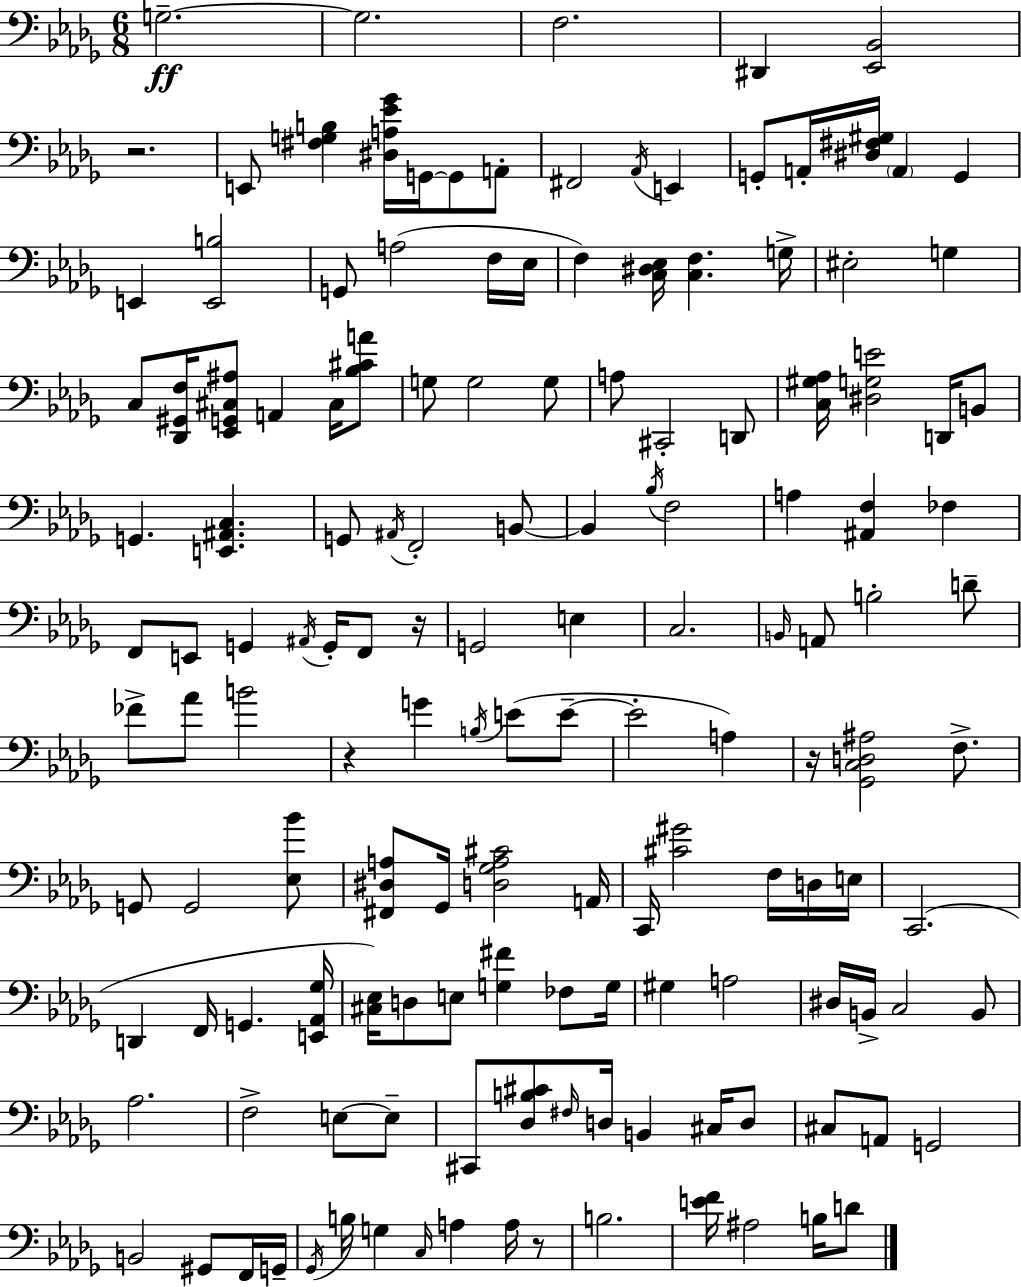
{
  \clef bass
  \numericTimeSignature
  \time 6/8
  \key bes \minor
  g2.--~\ff | g2. | f2. | dis,4 <ees, bes,>2 | \break r2. | e,8 <fis g b>4 <dis a ees' ges'>16 g,16~ g,8 a,8-. | fis,2 \acciaccatura { aes,16 } e,4 | g,8-. a,16-. <dis fis gis>16 \parenthesize a,4 g,4 | \break e,4 <e, b>2 | g,8 a2( f16 ees16 | f4) <c dis ees>16 <c f>4. g16-> | eis2-. g4 | \break c8 <des, gis, f>16 <ees, g, cis ais>8 a,4 cis16 <bes cis' a'>8 | g8 g2 g8 | a8 cis,2-. d,8 | <c gis aes>16 <dis g e'>2 d,16 b,8 | \break g,4. <e, ais, c>4. | g,8 \acciaccatura { ais,16 } f,2-. b,8~ | b,4 \acciaccatura { bes16 } f2 | a4 <ais, f>4 fes4 | \break f,8 e,8 g,4 \acciaccatura { ais,16 } g,16-. f,8 r16 | g,2 e4 | c2. | \grace { b,16 } a,8 b2-. d'8-- | \break fes'8-> aes'8 b'2 | r4 g'4 \acciaccatura { b16 } e'8( e'8--~ | e'2-. a4) | r16 <ges, c d ais>2 f8.-> | \break g,8 g,2 <ees bes'>8 | <fis, dis a>8 ges,16 <d ges a cis'>2 a,16 | c,16 <cis' gis'>2 f16 d16 e16 | c,2.( | \break d,4 f,16 g,4. <e, aes, ges>16 | <cis ees>16) d8 e8 <g fis'>4 fes8 g16 | gis4 a2 | dis16 b,16-> c2 b,8 | \break aes2. | f2-> e8~ e8-- | cis,8 <des b cis'>8 \grace { fis16 } d16 b,4 cis16 d8 | cis8 a,8 g,2 | \break b,2 gis,8 f,16 g,16-- | \acciaccatura { ges,16 } b16 g4 \grace { c16 } a4 a16 r8 | b2. | <e' f'>16 ais2 b16 d'8 | \break \bar "|."
}